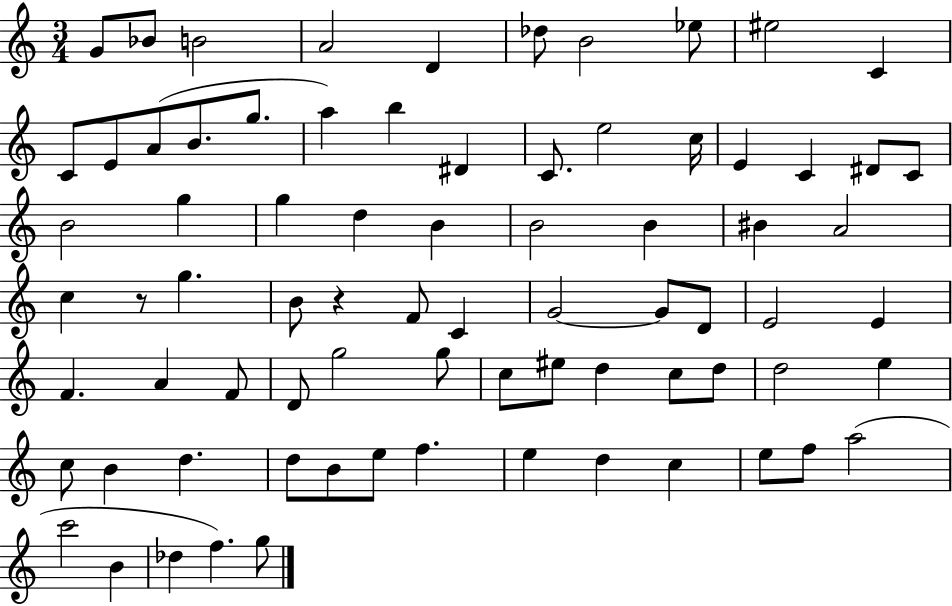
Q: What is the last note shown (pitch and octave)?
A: G5